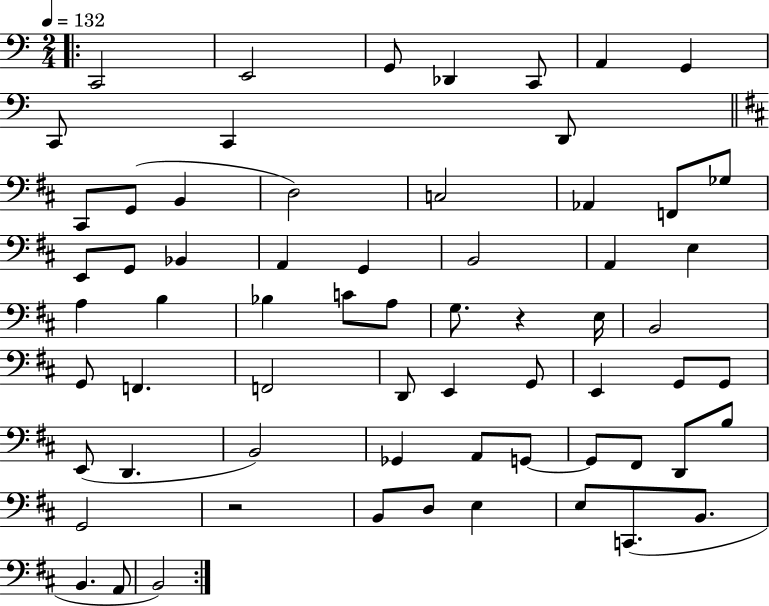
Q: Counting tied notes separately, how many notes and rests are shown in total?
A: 65